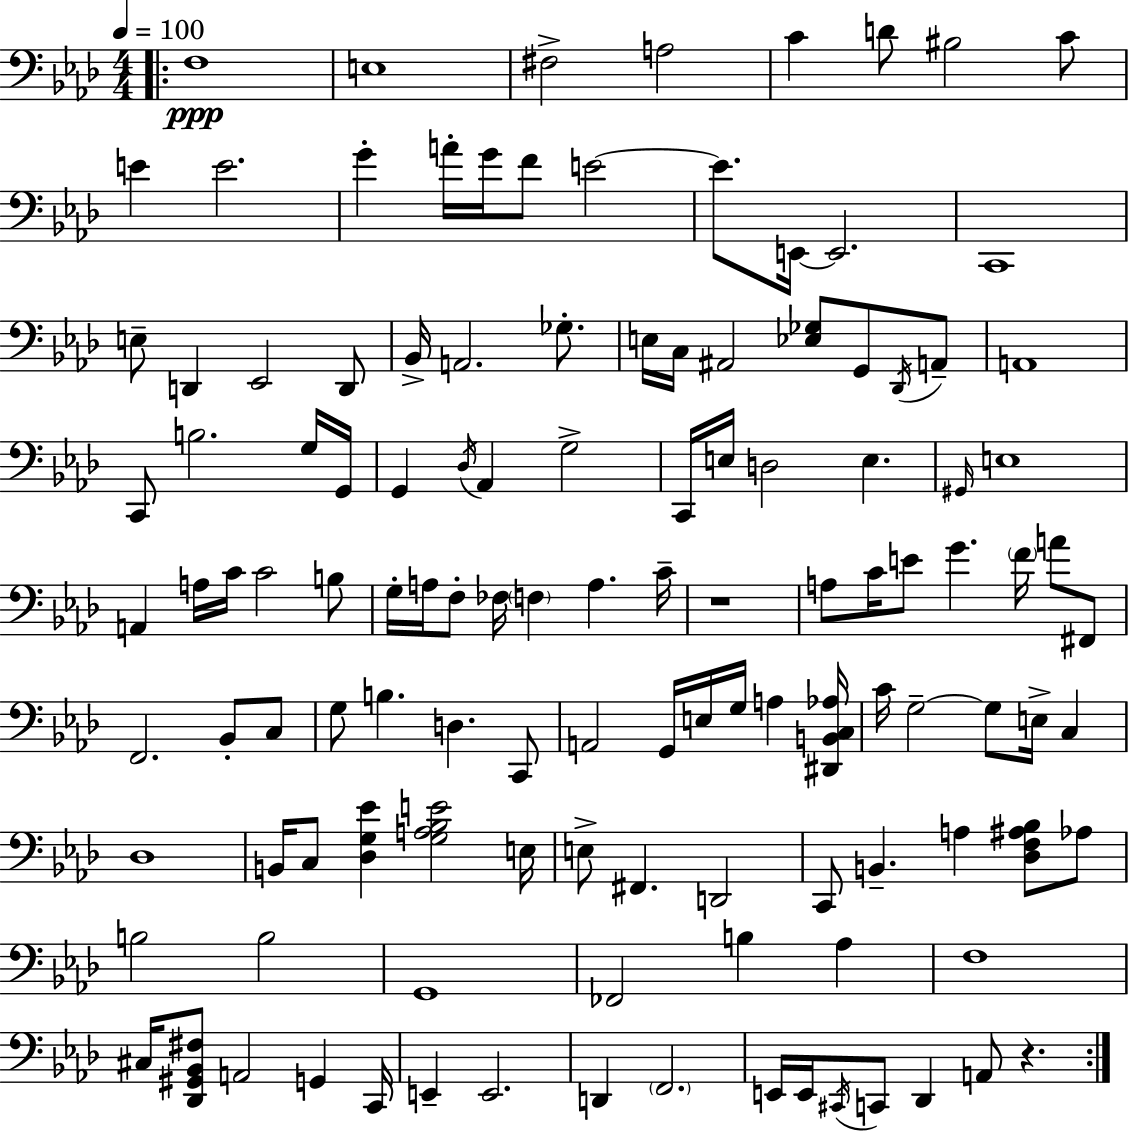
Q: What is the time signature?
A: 4/4